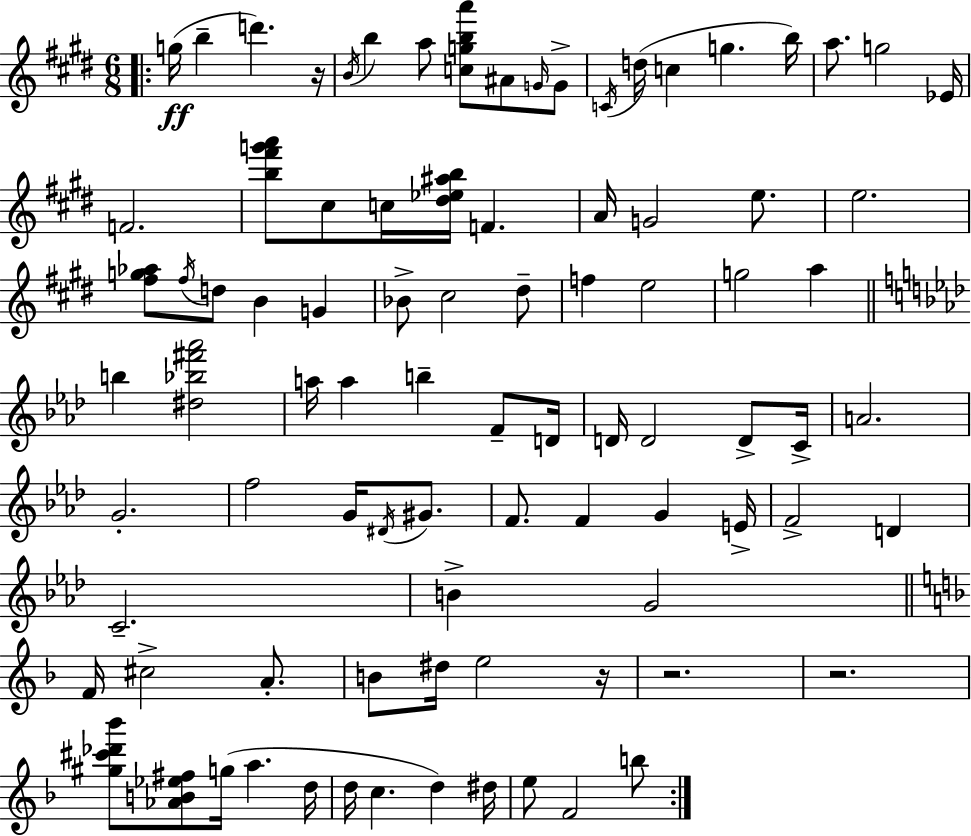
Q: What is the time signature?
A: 6/8